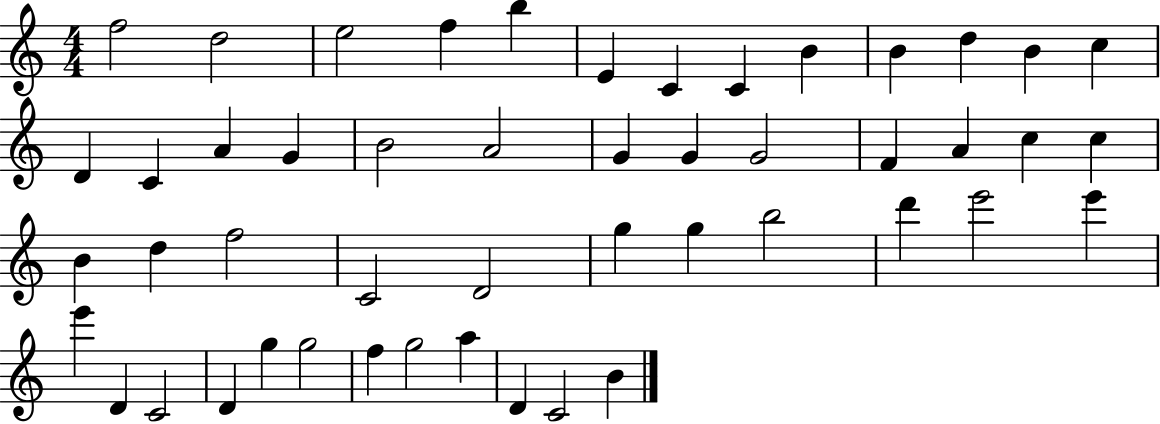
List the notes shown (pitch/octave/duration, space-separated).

F5/h D5/h E5/h F5/q B5/q E4/q C4/q C4/q B4/q B4/q D5/q B4/q C5/q D4/q C4/q A4/q G4/q B4/h A4/h G4/q G4/q G4/h F4/q A4/q C5/q C5/q B4/q D5/q F5/h C4/h D4/h G5/q G5/q B5/h D6/q E6/h E6/q E6/q D4/q C4/h D4/q G5/q G5/h F5/q G5/h A5/q D4/q C4/h B4/q